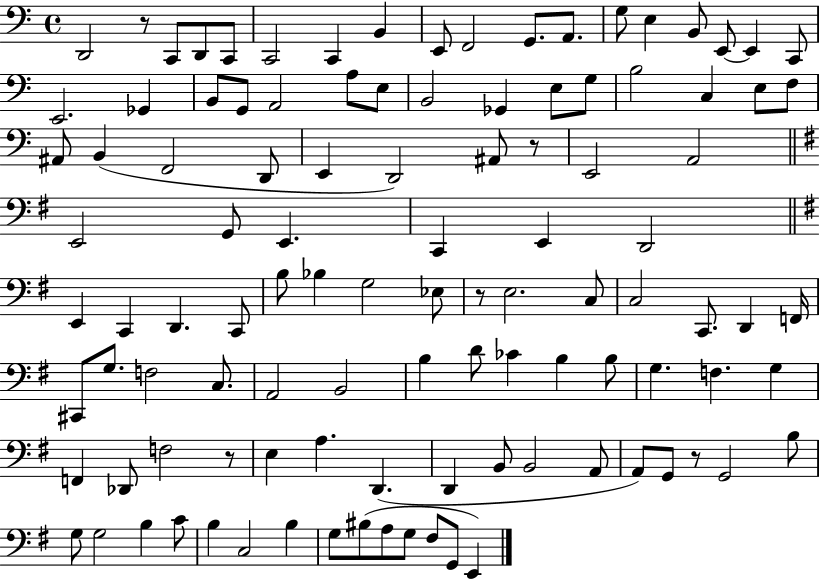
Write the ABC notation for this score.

X:1
T:
M:C
L:1/8
K:C clef=bass
D,,4 z C,, D,, C,, | C,,4 C,,2 B,,2 | E,, F,,4 G,,3/2 A,,3/2 | G, E,2 B,, E,,- E,,2 C,, |
E,,6 _G,,2 | B,, G,, A,,4 A, E, | B,,4 _G,,2 E, =G, | B,4 C,2 E, F, |
^A,, (B,,2 F,,4 D,, | E,,2 D,,4) ^A,, z | E,,4 A,,4 ||
K:G clef=bass
E,,4 G,, E,,3 | C,,2 E,,2 D,,4 ||
K:G clef=bass
E,,2 C,,2 D,,3 C,, | B, _B,2 G,4 _E, | z E,6 C, | C,4 C,,3/2 D,,2 =F,,/2 |
^C,, G,3/2 =F,4 =C,3/2 | A,,4 B,,4 | B,2 D _C2 B,2 B, | G,3 =F,3 G,2 |
=F,,2 _D,, =F,4 z | E,2 A,3 (D,,3 | D,,2 B,, B,,4 A,, | A,,) G,, z G,,4 B, |
G, G,4 B,2 C | B,2 C,4 B,2 | G, (^B, A, G, F, G,, E,,2) |]